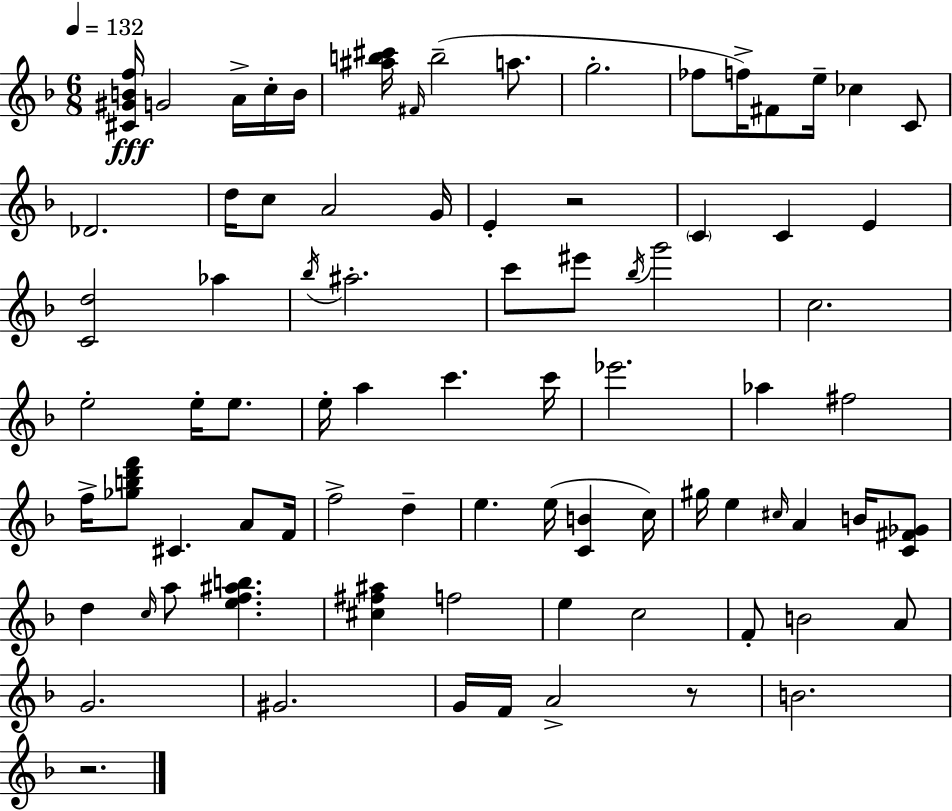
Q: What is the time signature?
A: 6/8